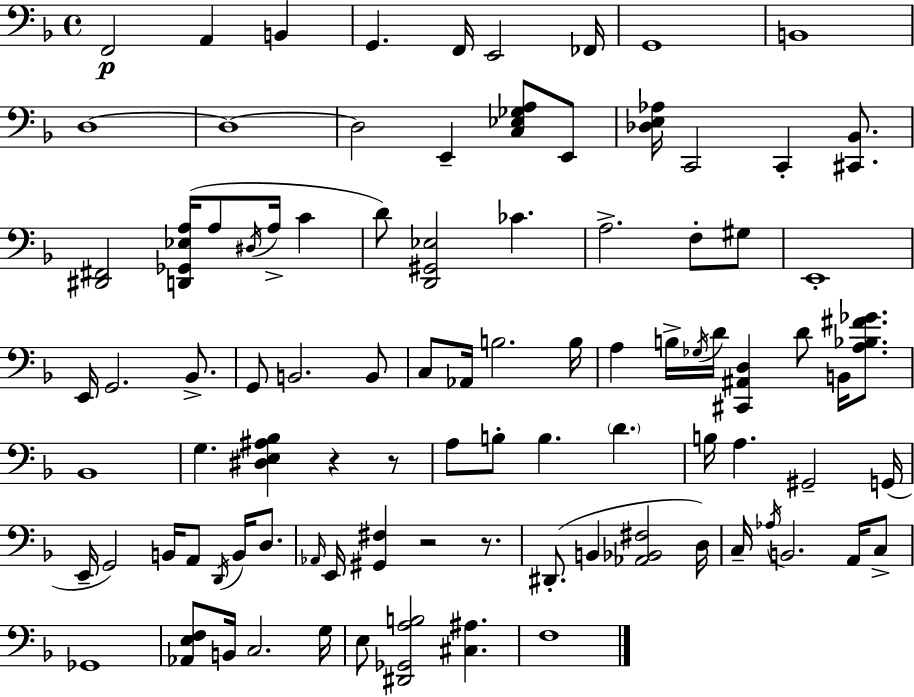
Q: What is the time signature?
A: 4/4